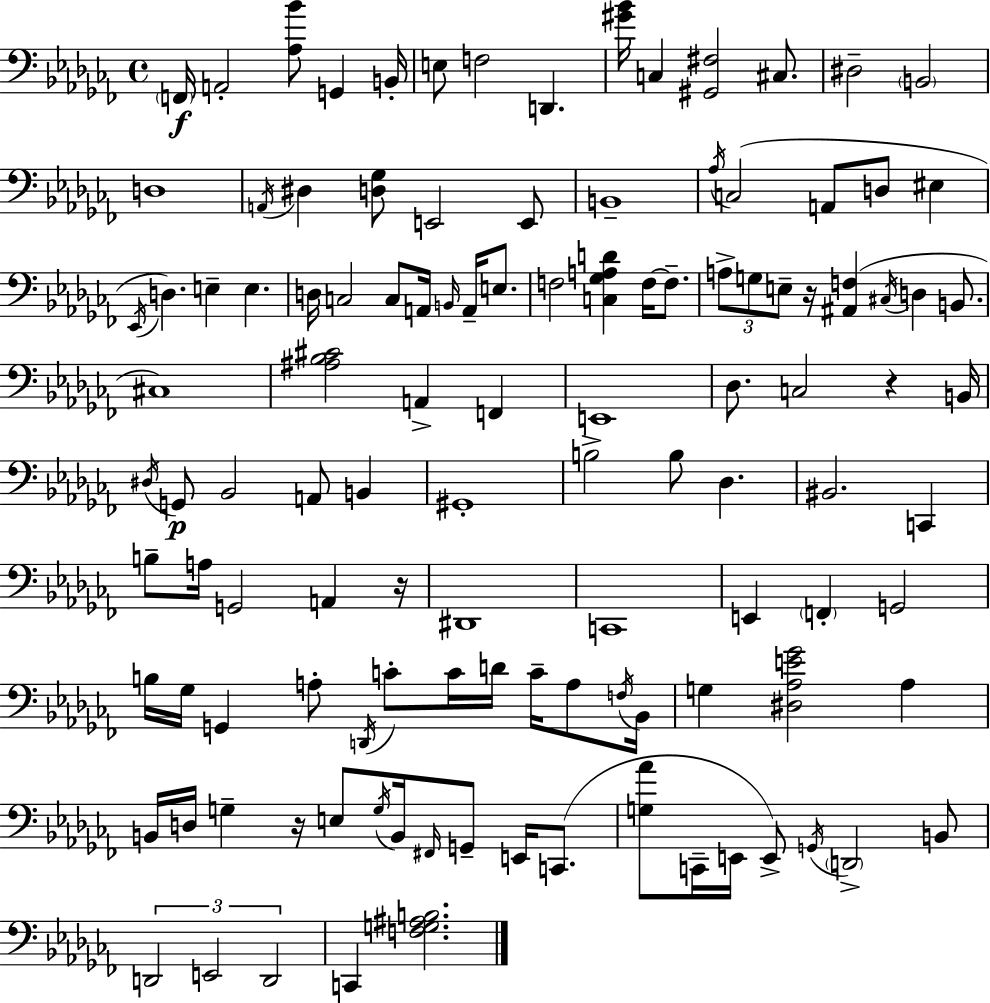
{
  \clef bass
  \time 4/4
  \defaultTimeSignature
  \key aes \minor
  \parenthesize f,16\f a,2-. <aes bes'>8 g,4 b,16-. | e8 f2 d,4. | <gis' bes'>16 c4 <gis, fis>2 cis8. | dis2-- \parenthesize b,2 | \break d1 | \acciaccatura { a,16 } dis4 <d ges>8 e,2 e,8 | b,1-- | \acciaccatura { aes16 } c2( a,8 d8 eis4 | \break \acciaccatura { ees,16 }) d4. e4-- e4. | d16 c2 c8 a,16 \grace { b,16 } a,16-- e8. | f2 <c ges a d'>4 f16~ f8.-- | \tuplet 3/2 { a8-> g8 e8-- } r16 <ais, f>4( \acciaccatura { cis16 } d4 b,8. | \break cis1) | <ais bes cis'>2 a,4-> f,4 | e,1 | des8. c2 r4 b,16 | \break \acciaccatura { dis16 }\p g,8 bes,2 a,8 b,4 | gis,1-. | b2-> b8 des4. | bis,2. c,4 | \break b8-- a16 g,2 a,4 r16 | dis,1 | c,1 | e,4 \parenthesize f,4-. g,2 | \break b16 ges16 g,4 a8-. \acciaccatura { d,16 } c'8-. c'16 d'16 c'16-- a8 \acciaccatura { f16 } bes,16 | g4 <dis aes e' ges'>2 aes4 | b,16 d16 g4-- r16 e8 \acciaccatura { g16 } b,16 \grace { fis,16 } g,8-- e,16 c,8.( | <g aes'>8 c,16-- e,16 e,8->) \acciaccatura { g,16 } \parenthesize d,2-> b,8 | \break \tuplet 3/2 { d,2 e,2 d,2 } | c,4 <f g ais b>2. | \bar "|."
}